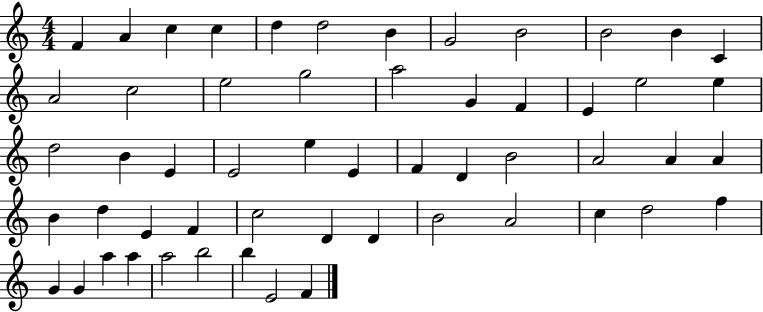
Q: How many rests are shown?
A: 0